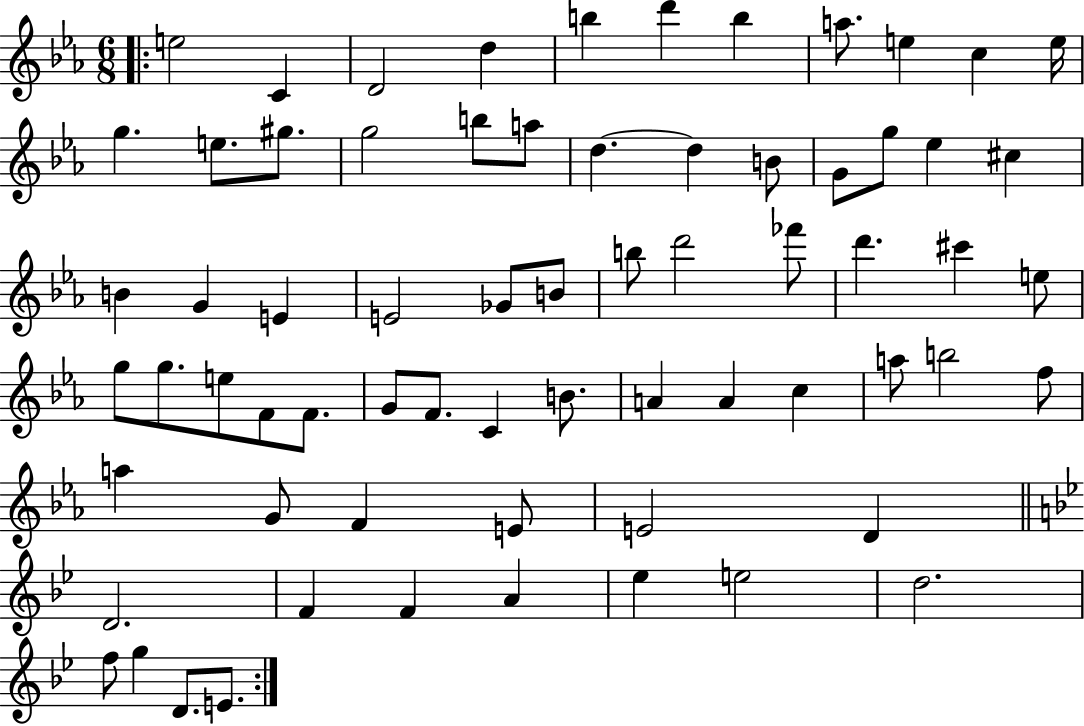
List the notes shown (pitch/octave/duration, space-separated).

E5/h C4/q D4/h D5/q B5/q D6/q B5/q A5/e. E5/q C5/q E5/s G5/q. E5/e. G#5/e. G5/h B5/e A5/e D5/q. D5/q B4/e G4/e G5/e Eb5/q C#5/q B4/q G4/q E4/q E4/h Gb4/e B4/e B5/e D6/h Fb6/e D6/q. C#6/q E5/e G5/e G5/e. E5/e F4/e F4/e. G4/e F4/e. C4/q B4/e. A4/q A4/q C5/q A5/e B5/h F5/e A5/q G4/e F4/q E4/e E4/h D4/q D4/h. F4/q F4/q A4/q Eb5/q E5/h D5/h. F5/e G5/q D4/e. E4/e.